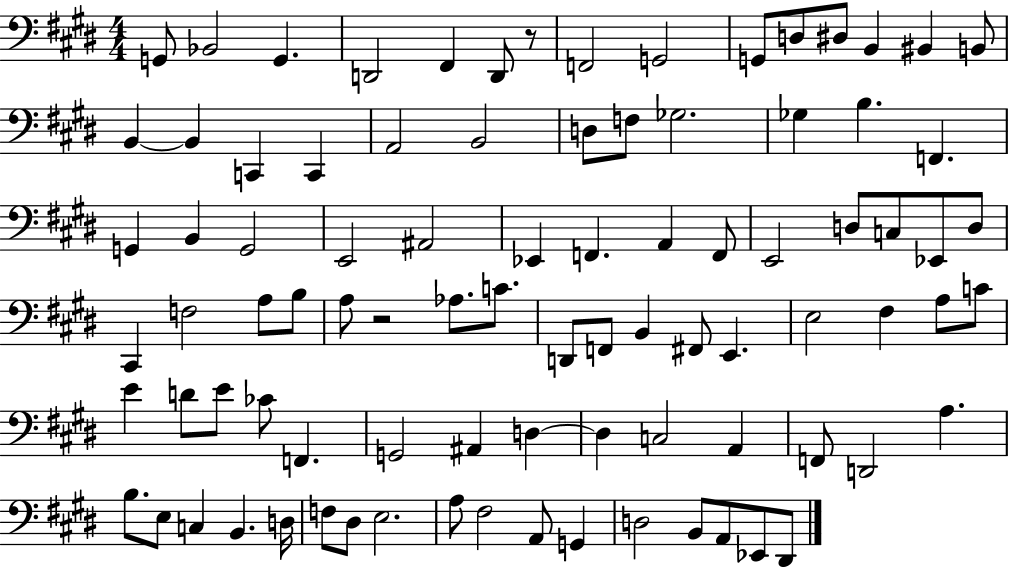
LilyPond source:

{
  \clef bass
  \numericTimeSignature
  \time 4/4
  \key e \major
  g,8 bes,2 g,4. | d,2 fis,4 d,8 r8 | f,2 g,2 | g,8 d8 dis8 b,4 bis,4 b,8 | \break b,4~ b,4 c,4 c,4 | a,2 b,2 | d8 f8 ges2. | ges4 b4. f,4. | \break g,4 b,4 g,2 | e,2 ais,2 | ees,4 f,4. a,4 f,8 | e,2 d8 c8 ees,8 d8 | \break cis,4 f2 a8 b8 | a8 r2 aes8. c'8. | d,8 f,8 b,4 fis,8 e,4. | e2 fis4 a8 c'8 | \break e'4 d'8 e'8 ces'8 f,4. | g,2 ais,4 d4~ | d4 c2 a,4 | f,8 d,2 a4. | \break b8. e8 c4 b,4. d16 | f8 dis8 e2. | a8 fis2 a,8 g,4 | d2 b,8 a,8 ees,8 dis,8 | \break \bar "|."
}